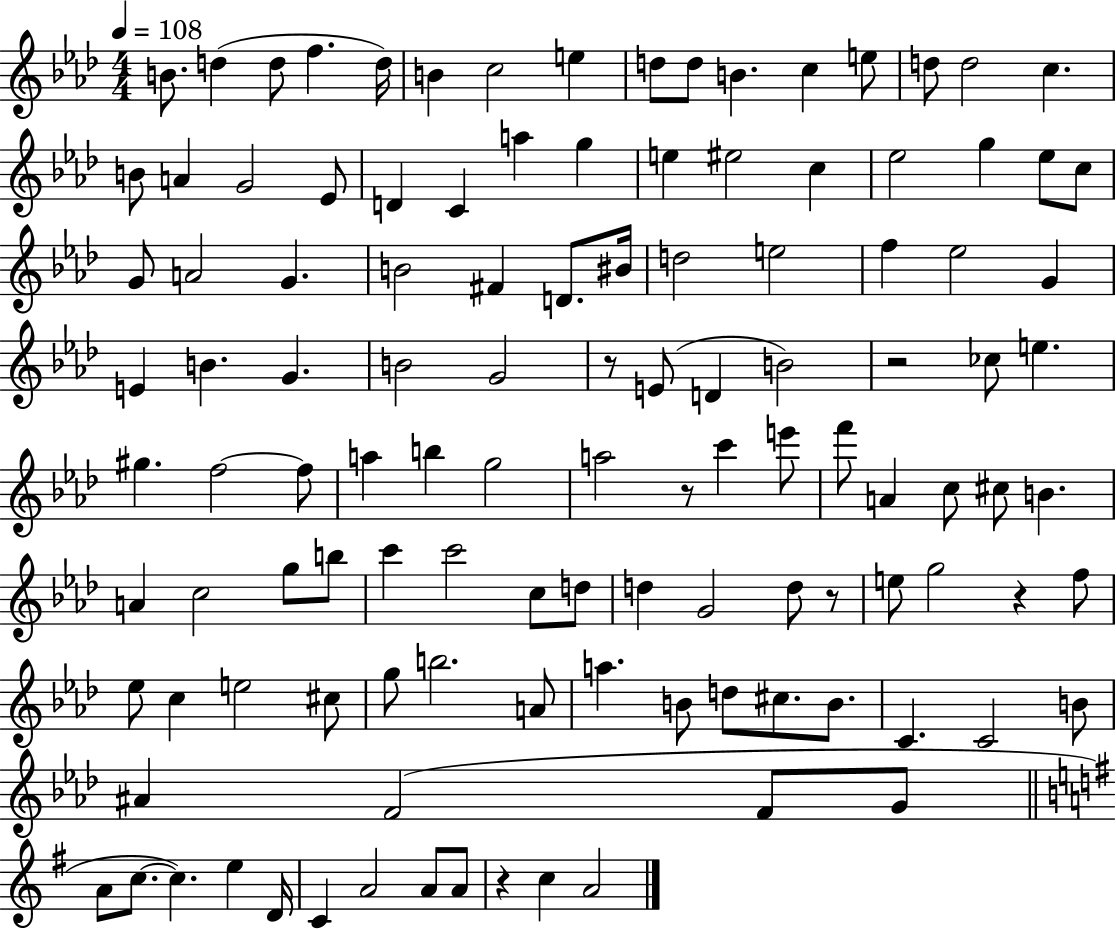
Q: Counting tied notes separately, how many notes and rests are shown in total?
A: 117